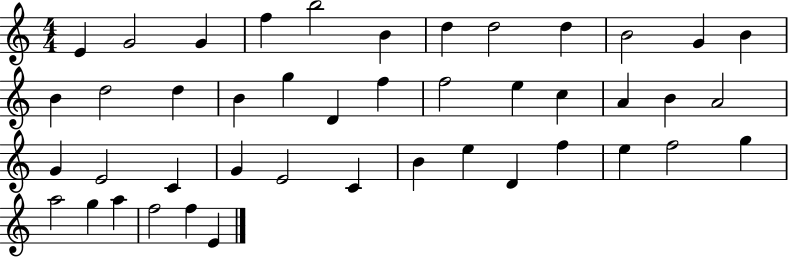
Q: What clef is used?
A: treble